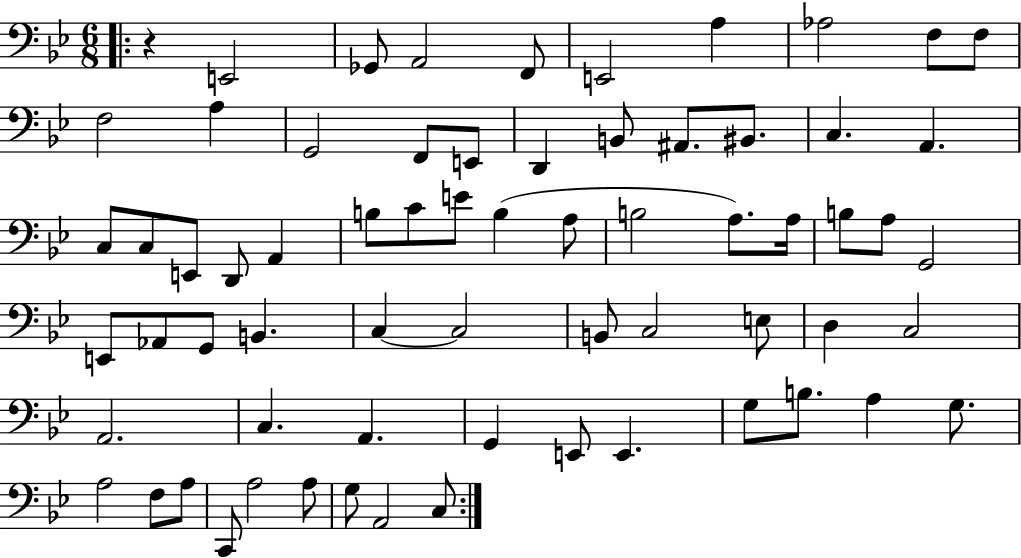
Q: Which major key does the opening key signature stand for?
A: Bb major